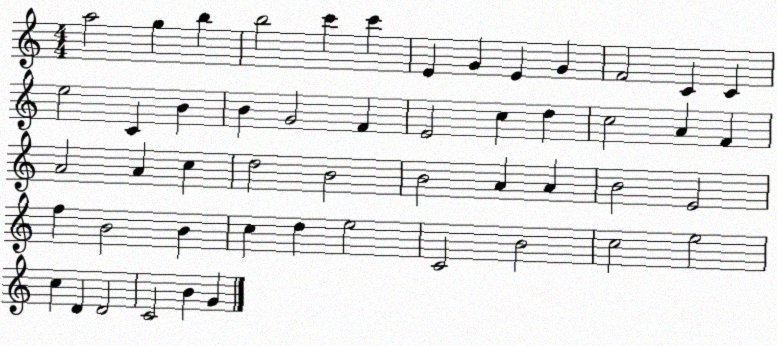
X:1
T:
M:4/4
L:1/8
K:C
a4 g2 b2 | b4 c'2 c'2 | E2 G2 E2 G2 | F4 C2 C2 |
e4 C2 B2 | B2 G4 F2 | E4 c2 d2 | c4 A2 F2 |
A4 A2 c2 | d4 B4 | B4 A2 A2 | B4 E4 |
f2 B4 B2 | c2 d2 e4 | C4 B4 | c4 e4 |
c2 D2 D4 | C4 B2 G2 |]